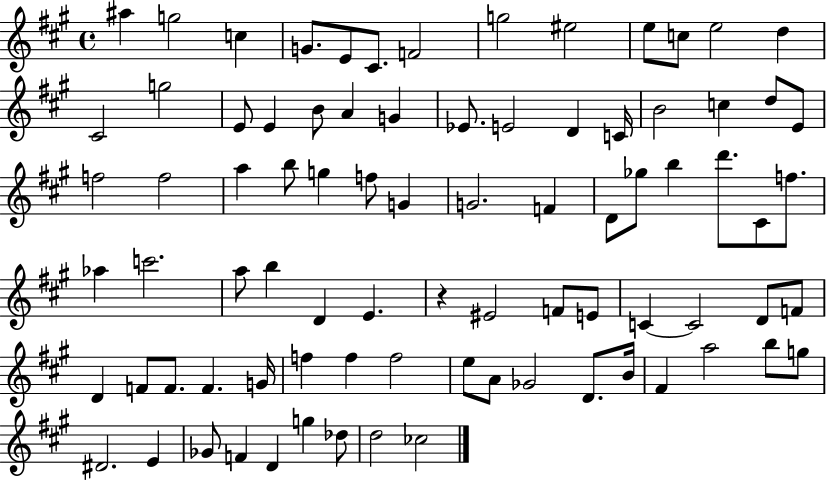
{
  \clef treble
  \time 4/4
  \defaultTimeSignature
  \key a \major
  ais''4 g''2 c''4 | g'8. e'8 cis'8. f'2 | g''2 eis''2 | e''8 c''8 e''2 d''4 | \break cis'2 g''2 | e'8 e'4 b'8 a'4 g'4 | ees'8. e'2 d'4 c'16 | b'2 c''4 d''8 e'8 | \break f''2 f''2 | a''4 b''8 g''4 f''8 g'4 | g'2. f'4 | d'8 ges''8 b''4 d'''8. cis'8 f''8. | \break aes''4 c'''2. | a''8 b''4 d'4 e'4. | r4 eis'2 f'8 e'8 | c'4~ c'2 d'8 f'8 | \break d'4 f'8 f'8. f'4. g'16 | f''4 f''4 f''2 | e''8 a'8 ges'2 d'8. b'16 | fis'4 a''2 b''8 g''8 | \break dis'2. e'4 | ges'8 f'4 d'4 g''4 des''8 | d''2 ces''2 | \bar "|."
}